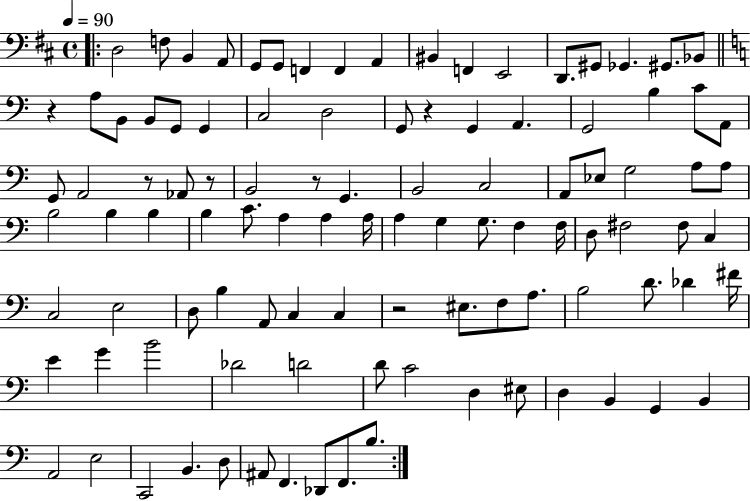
X:1
T:
M:C
L:1/8
Q:1/4=90
K:D clef=bass
|: D,4 =F, B,,2 A,, | G,, G,, =F,,2 =F,,2 A,,2 | ^B,,2 =F,,2 E,,4 | D,,3/2 ^G,, _G,,3 ^G,,3/2 _B,, ||
K:C clef=bass
z2 A, B,, B,, G,, G,,2 | C,4 D,4 | G,, z2 G,,2 A,,3 | G,,4 B,2 C A,, |
G,, A,,4 z _A,, z | B,,4 z G,,3 | B,,4 C,4 | A,, _E, G,4 A, A, |
B,4 B,2 B,2 | B,2 C3/2 A,2 A,2 A,/2 | A,2 G,2 G,3/2 F,2 F,/2 | D, ^F,4 ^F, C,2 |
C,4 E,4 | D, B,2 A,, C,2 C,2 | z4 ^E,3/2 F, A,3/2 | B,4 D3/2 _D2 ^F/2 |
E2 G2 B4 | _D4 =D4 | D C4 D,2 ^E, | D,2 B,,2 G,,2 B,,2 |
A,,4 E,4 | C,,4 B,,3 D, | ^A,, F,,3 _D,, F,,3/2 B,3/2 :|